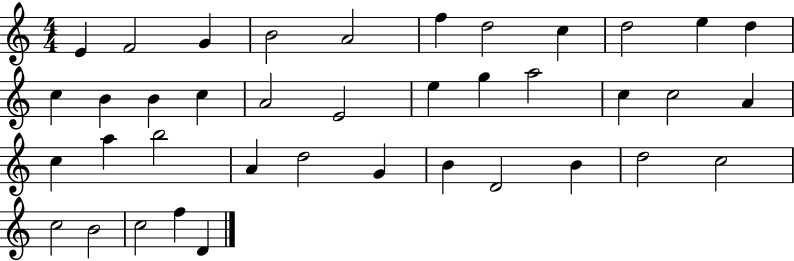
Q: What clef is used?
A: treble